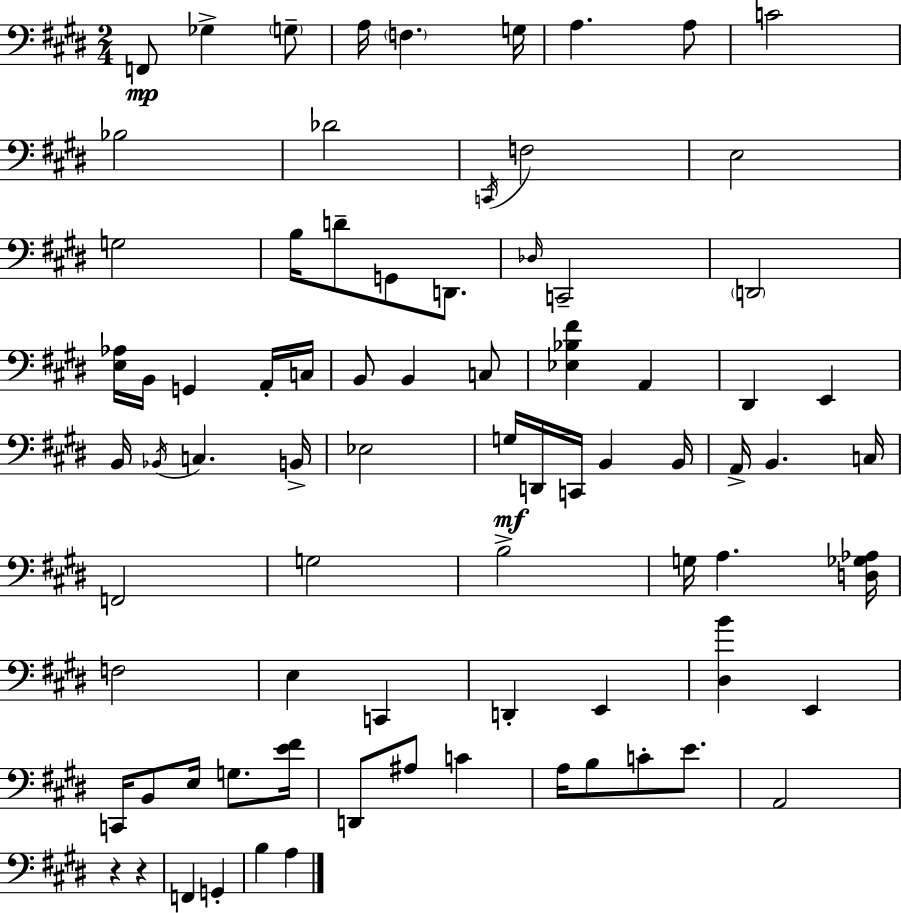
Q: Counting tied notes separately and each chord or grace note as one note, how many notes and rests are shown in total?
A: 79